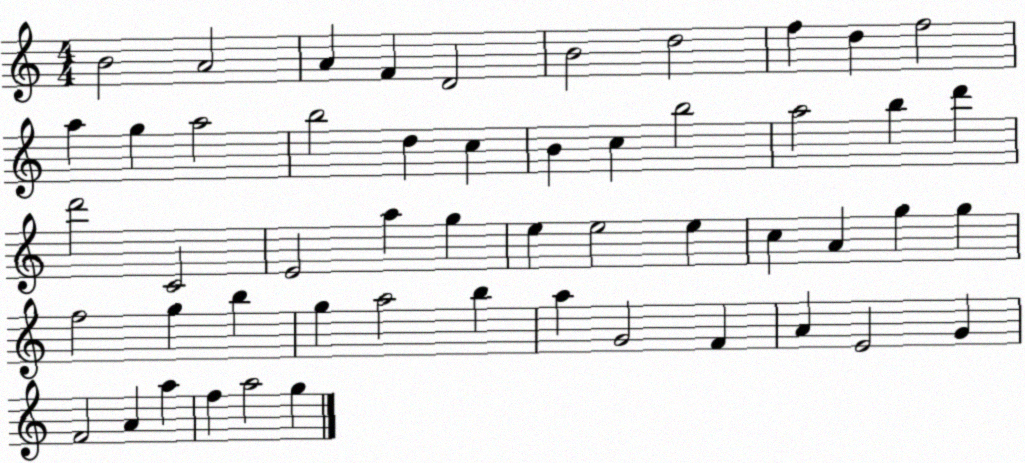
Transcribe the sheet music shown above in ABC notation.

X:1
T:
M:4/4
L:1/8
K:C
B4 A4 | A2 F2 D4 | B4 d4 | f2 d2 f4 |
a2 g2 a4 | b4 d2 c2 | B2 c2 b4 | a4 b2 d'2 |
d'4 C4 | E4 a2 g2 | e2 e4 e2 | c2 A2 g2 g2 |
f4 g2 b2 | g2 a4 b2 | a2 G4 F2 | A2 E4 G2 |
F4 A2 a2 | f2 a4 g2 |]